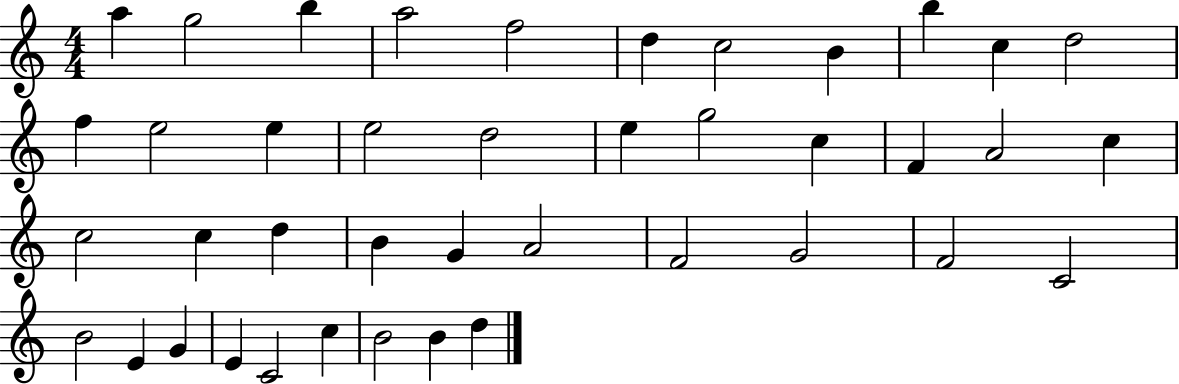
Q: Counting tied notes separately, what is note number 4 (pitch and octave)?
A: A5